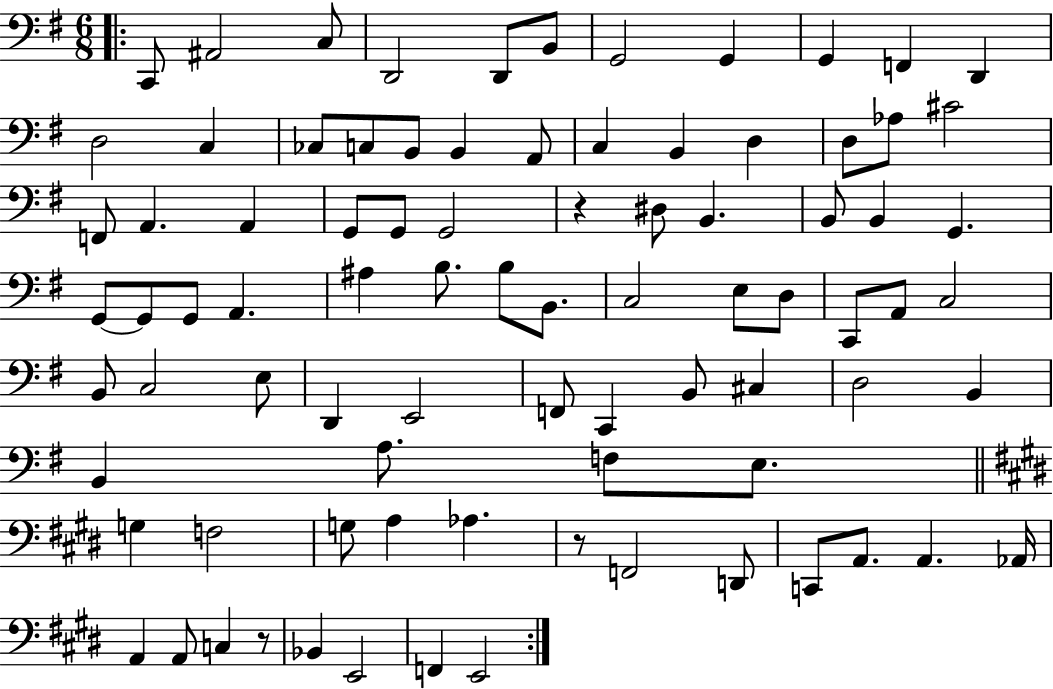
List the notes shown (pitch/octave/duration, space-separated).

C2/e A#2/h C3/e D2/h D2/e B2/e G2/h G2/q G2/q F2/q D2/q D3/h C3/q Cb3/e C3/e B2/e B2/q A2/e C3/q B2/q D3/q D3/e Ab3/e C#4/h F2/e A2/q. A2/q G2/e G2/e G2/h R/q D#3/e B2/q. B2/e B2/q G2/q. G2/e G2/e G2/e A2/q. A#3/q B3/e. B3/e B2/e. C3/h E3/e D3/e C2/e A2/e C3/h B2/e C3/h E3/e D2/q E2/h F2/e C2/q B2/e C#3/q D3/h B2/q B2/q A3/e. F3/e E3/e. G3/q F3/h G3/e A3/q Ab3/q. R/e F2/h D2/e C2/e A2/e. A2/q. Ab2/s A2/q A2/e C3/q R/e Bb2/q E2/h F2/q E2/h